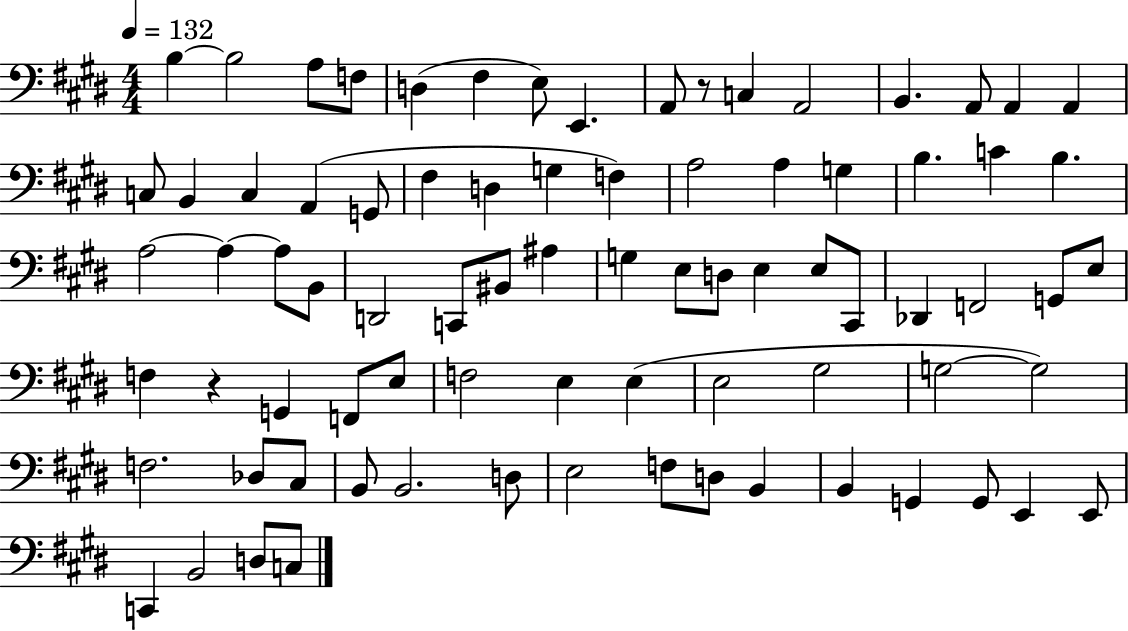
B3/q B3/h A3/e F3/e D3/q F#3/q E3/e E2/q. A2/e R/e C3/q A2/h B2/q. A2/e A2/q A2/q C3/e B2/q C3/q A2/q G2/e F#3/q D3/q G3/q F3/q A3/h A3/q G3/q B3/q. C4/q B3/q. A3/h A3/q A3/e B2/e D2/h C2/e B#2/e A#3/q G3/q E3/e D3/e E3/q E3/e C#2/e Db2/q F2/h G2/e E3/e F3/q R/q G2/q F2/e E3/e F3/h E3/q E3/q E3/h G#3/h G3/h G3/h F3/h. Db3/e C#3/e B2/e B2/h. D3/e E3/h F3/e D3/e B2/q B2/q G2/q G2/e E2/q E2/e C2/q B2/h D3/e C3/e